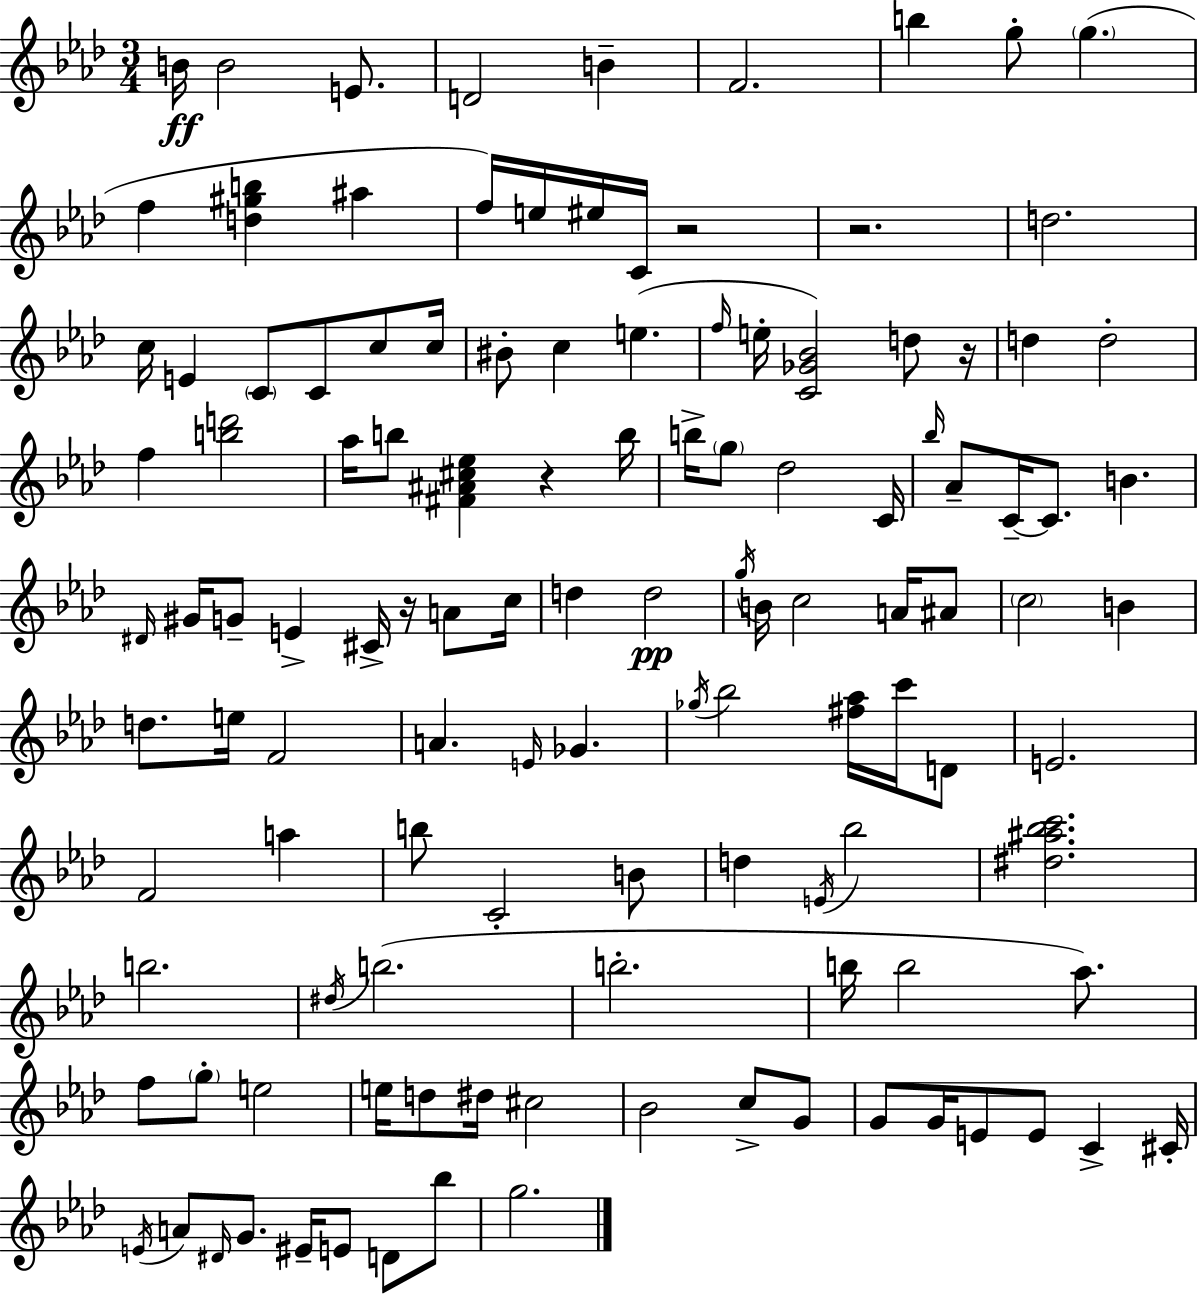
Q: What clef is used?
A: treble